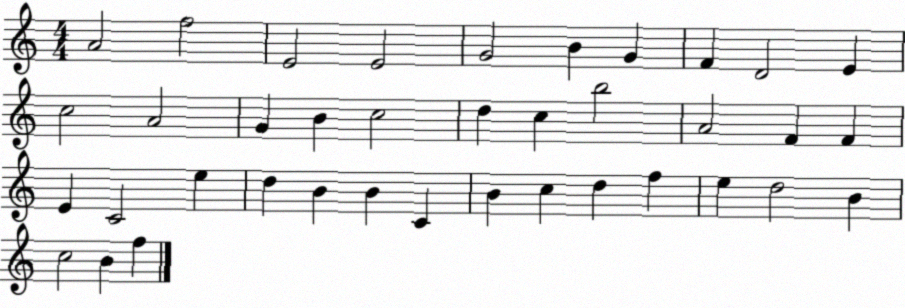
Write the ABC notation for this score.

X:1
T:
M:4/4
L:1/8
K:C
A4 f4 | E4 E4 | G4 B2 G2 | F2 D4 E2 |
c4 A4 | G2 B2 c4 | d2 c2 b4 | A4 F2 F2 |
E2 C4 e2 | d2 B2 B2 C2 | B2 c2 d2 f2 | e2 d4 B2 |
c4 B2 f2 |]